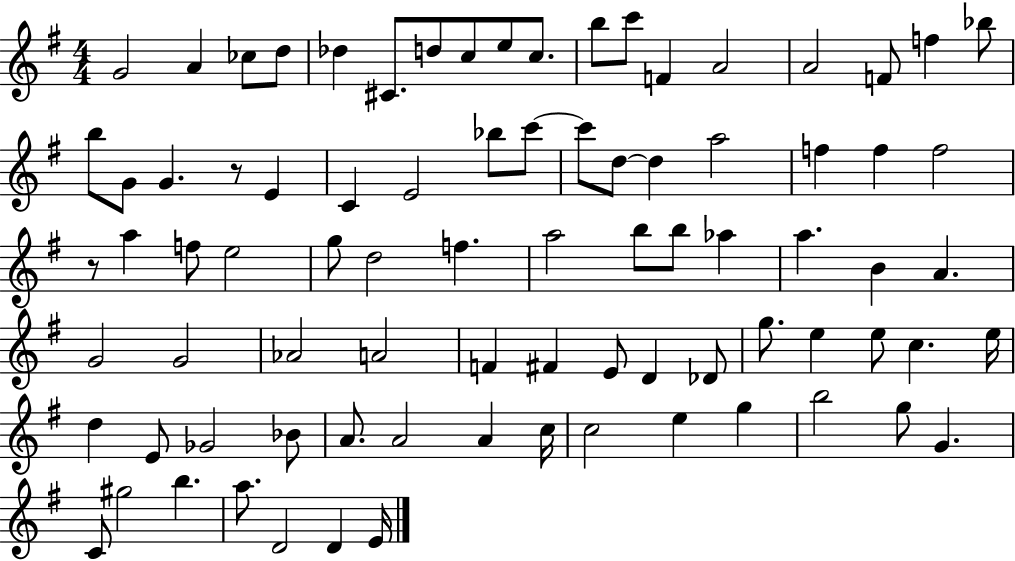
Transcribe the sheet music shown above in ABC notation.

X:1
T:
M:4/4
L:1/8
K:G
G4 A2 _c d | _d2 ^C3/2 =d =c e =c3/2 | b c' =F2 A4 | A4 =F =f2 _b |
b G G3 z E2 | C2 E4 _b c'- | c' d- d2 a4 | =f2 =f2 =f4 |
z a2 =f e4 | g d4 =f3 | a4 b b _a2 | a3 B2 A3 |
G4 G4 | _A4 =A4 | =F2 ^F2 E D2 _D | g3/2 e2 e c3 e/2 |
d2 E _G4 _B | A3/2 A4 A2 c/2 | c4 e2 g2 | b4 g G3 |
C ^g4 b3 | a3/2 D4 D2 E/2 |]